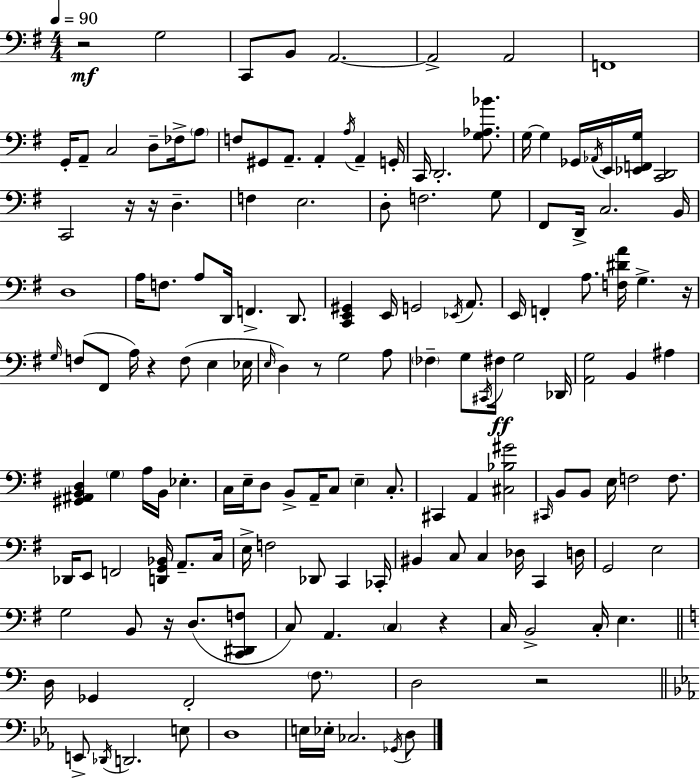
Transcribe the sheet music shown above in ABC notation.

X:1
T:
M:4/4
L:1/8
Q:1/4=90
K:Em clef=bass
!mf!z4 G,4 | C,, B,, A,,6- | !accent!A,,4 A,,4 | =F,,8 |
.G,,/2 !tenuto!A,, C,4 !tenuto!D, !accent!_F,/2 A, | =F, ^G,, !tenuto!A,,3/2 .A,,2 {/A,/2} !tenuto!A,,2 .=G,,/2 | C,,/2 .D,,6 [G,_A,_B]3/2 | G,/2- G,2 _G,,/2 {/_A,,/2} E,,/2 [_E,,=F,,=G,]/2 [C,,D,,]4 |
C,,4 z/2 z/2 !tenuto!D,3 | =F,2 E,6 | .D, =F,6 G, | F,, !accent!D,,/2 C,6 B,,/2 |
D,8 | A,/2 =F,3/2 A, D,,/2 !accent!=F,,3 D,,3/2 | [C,,E,,^G,,]2 E,,/2 =G,,4 {/_E,,/2} A,,3/2 | E,,/2 .=F,,2 A,3/2 [=F,^DA]/2 !accent!G,3 z/2 |
{G,/2} (=F, ^F,, A,/2) z2 (=F, E,2 _E,/2 | {E,/2} D,2) z G,4 A, | !tenuto!_F,2 G, {/^C,,/2} !ff!^F,/2 G,4 _D,,/2 | [A,,G,]4 B,,2 ^A,2 |
[^G,,^A,,B,,D,]2 =G,2 =A,/2 B,,/2 ._E,3 | C,/2 !tenuto!E,/2 D, !accent!B,, !tenuto!A,,/2 C, !tenuto!E,2 .C,3/2 | ^C,,2 A,,2 [^C,_B,^G]4 | {^C,,/2} B,, B,, E,/2 =F,4 =F,3/2 |
_D,,/2 E,, =F,,4 [=D,,G,,_B,,]/2 !tenuto!A,,3/2 C,/2 | !accent!E,/2 =F,4 _D,, C,,2 ._C,,/2 | ^B,,2 C, C,2 _D,/2 C,,2 =D,/2 | G,,4 E,4 |
G,4 B,, z/2 (D,3/2 [C,,^D,,=F,] | C,) A,,3 C,2 z2 | C,/2 !accent!B,,4 .C,/2 E,3 ||
K:Am clef=bass
D,/2 _G,,2 .F,,4 F,3/2 | D,4 z4 ||
K:Eb clef=bass
!accent!=E,, {/_D,,/2} =D,,6 =E, | D,8 | =E,/2 ._E,/2 _C,6 {/_G,,/2} D, |]